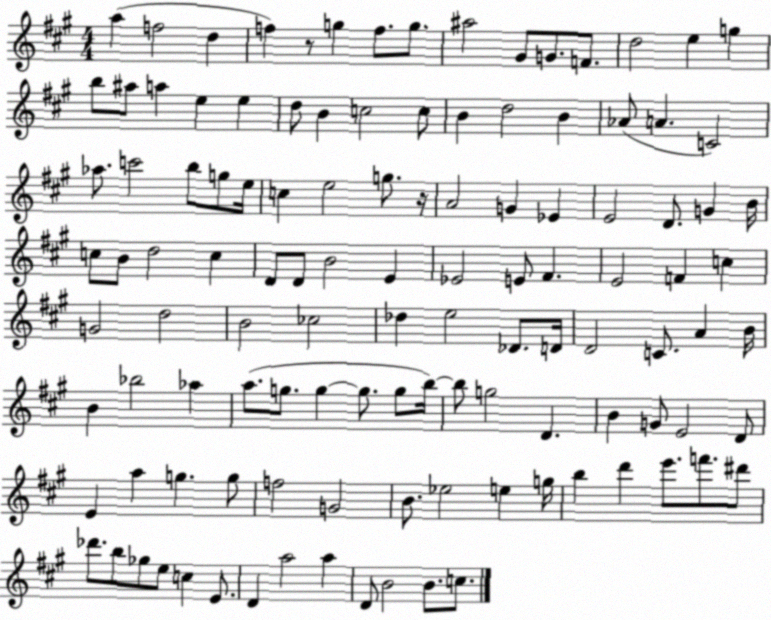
X:1
T:
M:4/4
L:1/8
K:A
(a2 =f4 d2 | =f2) z =g2 =f3/2 =g3/2 | ^a4 G =G3/2 =F3/2 | d4 e2 =g2 |
b ^a =a2 e2 e2 | d B2 =c4 =c | B2 d4 B2 | (_A =A3 =C4) |
_a3/2 =c'4 b =g e/2 | =c2 e4 =g3/2 z/2 | A4 =G2 _E2 | E4 D3/2 =G2 B/2 |
=c B d4 =c2 | D D B4 E2 | _E4 =E F3 | E4 =F2 =c2 |
=G4 d4 | B4 _c4 | _d2 e4 _D3/2 =D/2 | D4 =C3/2 A2 B/2 |
B2 _b4 _a2 | (a3/2 =g3/2 =g2- =g3/2 =g b/2-) | b =g4 D3 | B2 =G E4 D |
E2 a2 =g3 =g | =f4 =G4 | B3/2 _e4 =e2 =g/2 | b2 d'2 e'3/2 =f'3/2 ^d' |
_d'3/2 b _g e =c2 E3/2 | D2 a4 a2 | D B4 B3/2 =c3/2 |]